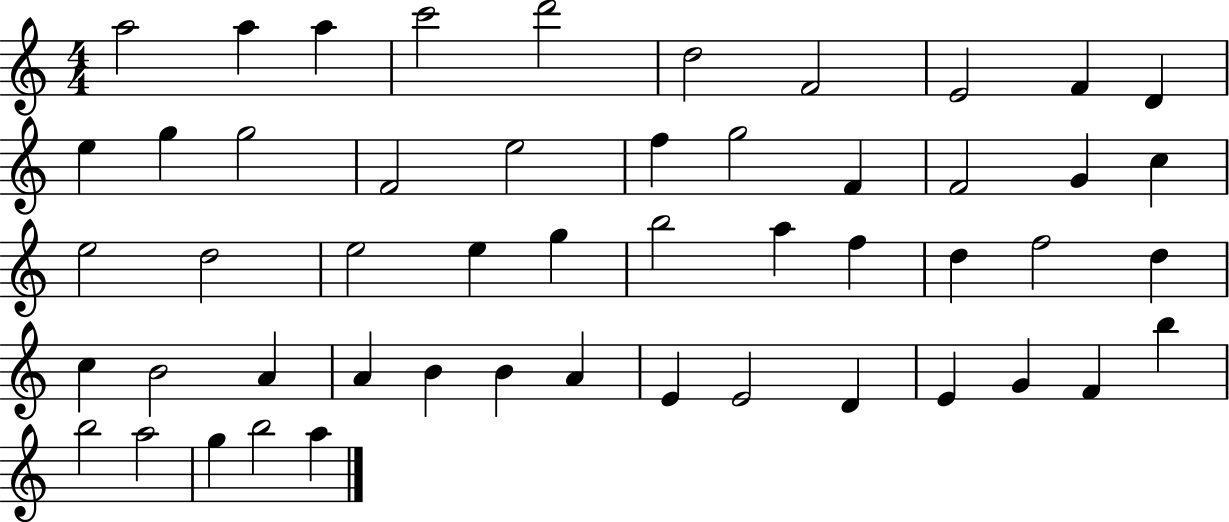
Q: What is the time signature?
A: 4/4